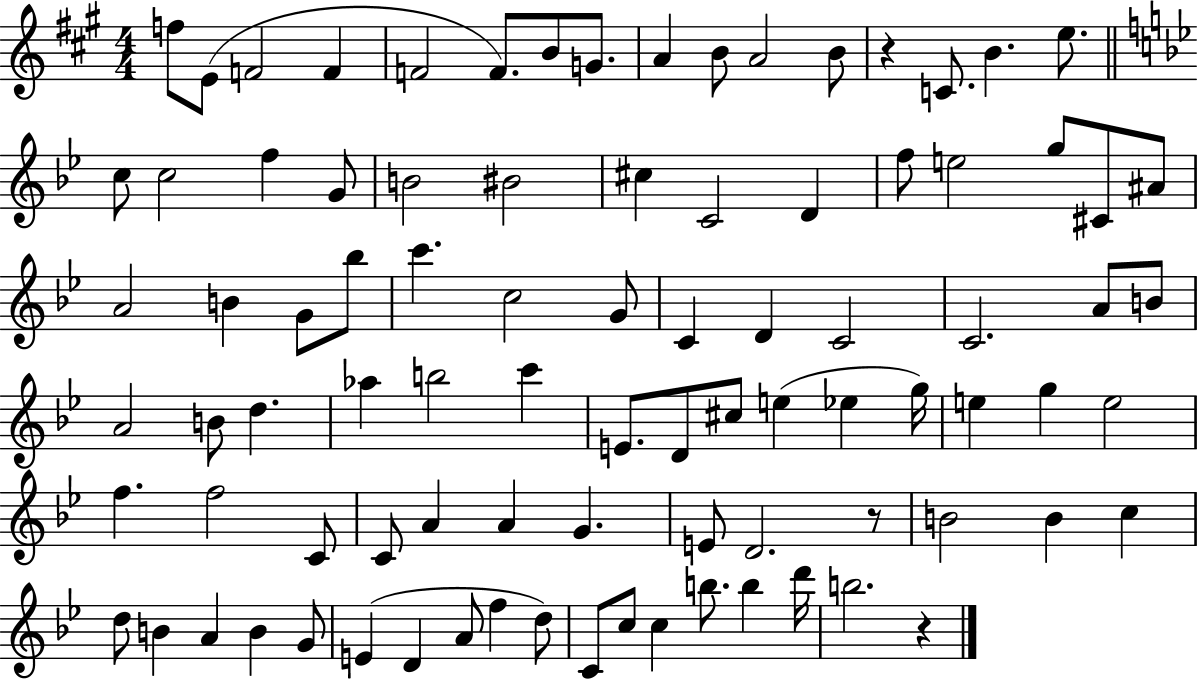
F5/e E4/e F4/h F4/q F4/h F4/e. B4/e G4/e. A4/q B4/e A4/h B4/e R/q C4/e. B4/q. E5/e. C5/e C5/h F5/q G4/e B4/h B#4/h C#5/q C4/h D4/q F5/e E5/h G5/e C#4/e A#4/e A4/h B4/q G4/e Bb5/e C6/q. C5/h G4/e C4/q D4/q C4/h C4/h. A4/e B4/e A4/h B4/e D5/q. Ab5/q B5/h C6/q E4/e. D4/e C#5/e E5/q Eb5/q G5/s E5/q G5/q E5/h F5/q. F5/h C4/e C4/e A4/q A4/q G4/q. E4/e D4/h. R/e B4/h B4/q C5/q D5/e B4/q A4/q B4/q G4/e E4/q D4/q A4/e F5/q D5/e C4/e C5/e C5/q B5/e. B5/q D6/s B5/h. R/q